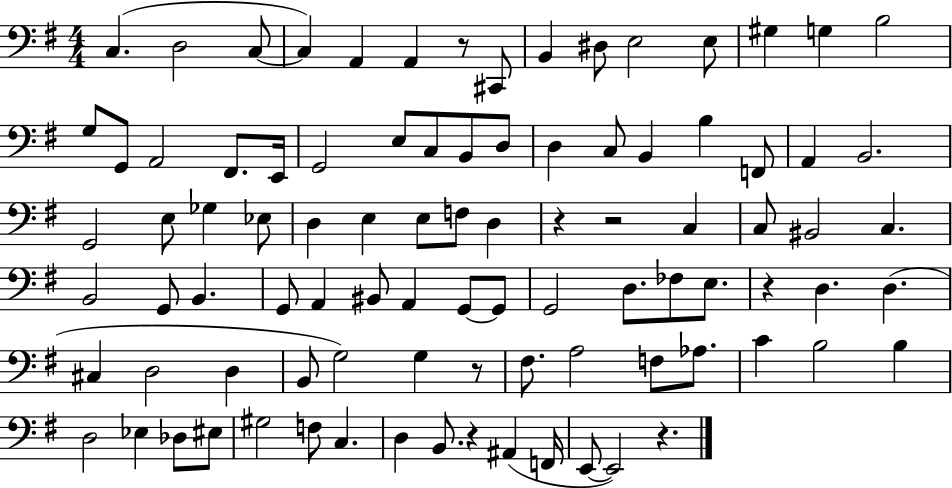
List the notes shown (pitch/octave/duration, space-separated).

C3/q. D3/h C3/e C3/q A2/q A2/q R/e C#2/e B2/q D#3/e E3/h E3/e G#3/q G3/q B3/h G3/e G2/e A2/h F#2/e. E2/s G2/h E3/e C3/e B2/e D3/e D3/q C3/e B2/q B3/q F2/e A2/q B2/h. G2/h E3/e Gb3/q Eb3/e D3/q E3/q E3/e F3/e D3/q R/q R/h C3/q C3/e B#2/h C3/q. B2/h G2/e B2/q. G2/e A2/q B#2/e A2/q G2/e G2/e G2/h D3/e. Fb3/e E3/e. R/q D3/q. D3/q. C#3/q D3/h D3/q B2/e G3/h G3/q R/e F#3/e. A3/h F3/e Ab3/e. C4/q B3/h B3/q D3/h Eb3/q Db3/e E#3/e G#3/h F3/e C3/q. D3/q B2/e. R/q A#2/q F2/s E2/e E2/h R/q.